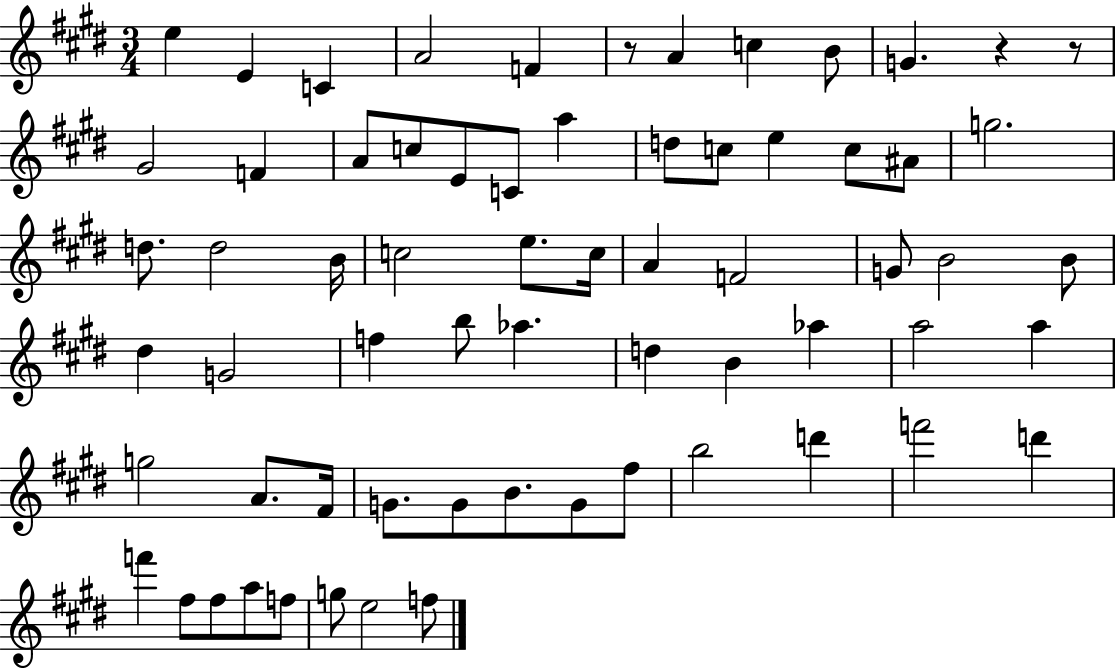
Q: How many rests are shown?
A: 3